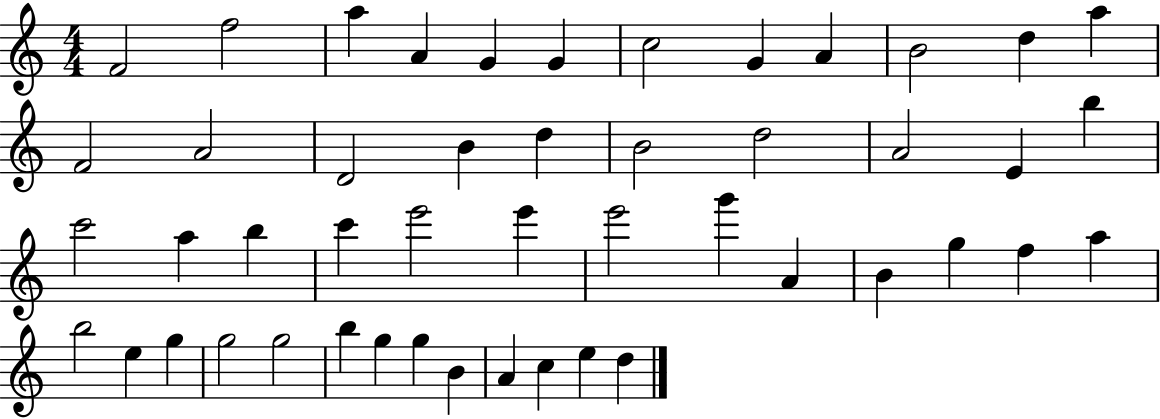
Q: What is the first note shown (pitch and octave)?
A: F4